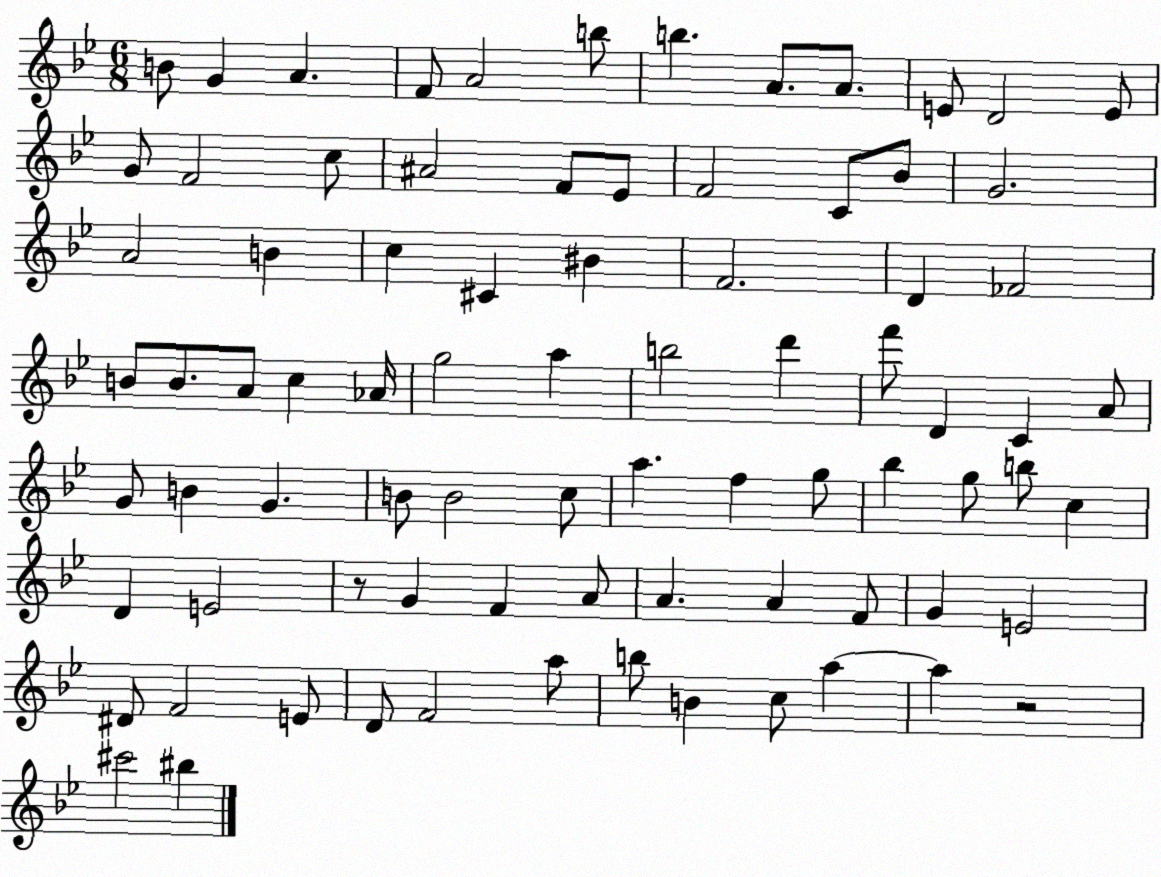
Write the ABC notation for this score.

X:1
T:
M:6/8
L:1/8
K:Bb
=B G2 A3 | F A4 =b | =b3 A3/2 A3/2 | =E D4 =E |
G F4 c | ^A4 F E | F4 C B | G6 |
A4 =B2 | c2 ^C2 ^B2 | F6 | D2 _F4 |
=B =B3/2 A c2 _A/2 | g4 a2 | =b4 d'2 | f' D2 C2 A |
G =B2 G3 | =B =B4 c | a3 f2 g | b2 g =b c2 |
D2 =E4 | z G2 F2 A | A3 A2 F | G2 =E4 |
^D F4 =E | D F4 a | =b =B2 c a2- | a2 z4 |
^c'4 ^b2 |]